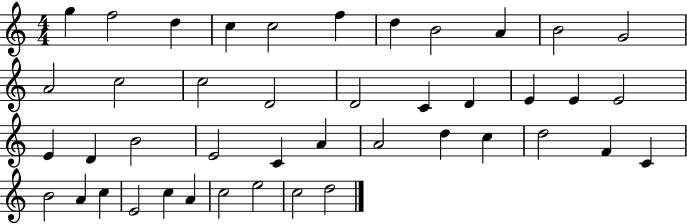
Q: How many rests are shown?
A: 0